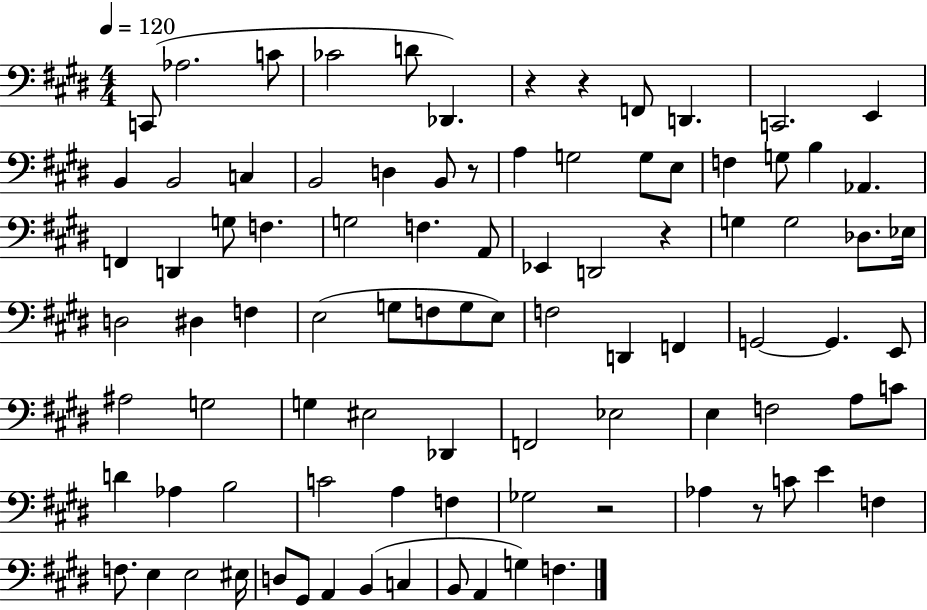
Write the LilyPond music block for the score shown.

{
  \clef bass
  \numericTimeSignature
  \time 4/4
  \key e \major
  \tempo 4 = 120
  c,8( aes2. c'8 | ces'2 d'8 des,4.) | r4 r4 f,8 d,4. | c,2. e,4 | \break b,4 b,2 c4 | b,2 d4 b,8 r8 | a4 g2 g8 e8 | f4 g8 b4 aes,4. | \break f,4 d,4 g8 f4. | g2 f4. a,8 | ees,4 d,2 r4 | g4 g2 des8. ees16 | \break d2 dis4 f4 | e2( g8 f8 g8 e8) | f2 d,4 f,4 | g,2~ g,4. e,8 | \break ais2 g2 | g4 eis2 des,4 | f,2 ees2 | e4 f2 a8 c'8 | \break d'4 aes4 b2 | c'2 a4 f4 | ges2 r2 | aes4 r8 c'8 e'4 f4 | \break f8. e4 e2 eis16 | d8 gis,8 a,4 b,4( c4 | b,8 a,4 g4) f4. | \bar "|."
}